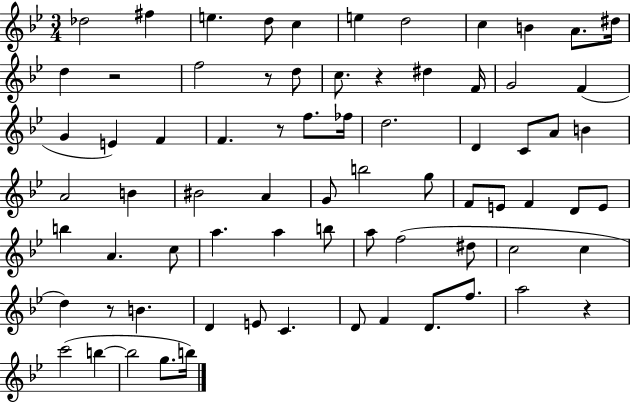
Db5/h F#5/q E5/q. D5/e C5/q E5/q D5/h C5/q B4/q A4/e. D#5/s D5/q R/h F5/h R/e D5/e C5/e. R/q D#5/q F4/s G4/h F4/q G4/q E4/q F4/q F4/q. R/e F5/e. Fb5/s D5/h. D4/q C4/e A4/e B4/q A4/h B4/q B#4/h A4/q G4/e B5/h G5/e F4/e E4/e F4/q D4/e E4/e B5/q A4/q. C5/e A5/q. A5/q B5/e A5/e F5/h D#5/e C5/h C5/q D5/q R/e B4/q. D4/q E4/e C4/q. D4/e F4/q D4/e. F5/e. A5/h R/q C6/h B5/q B5/h G5/e. B5/s